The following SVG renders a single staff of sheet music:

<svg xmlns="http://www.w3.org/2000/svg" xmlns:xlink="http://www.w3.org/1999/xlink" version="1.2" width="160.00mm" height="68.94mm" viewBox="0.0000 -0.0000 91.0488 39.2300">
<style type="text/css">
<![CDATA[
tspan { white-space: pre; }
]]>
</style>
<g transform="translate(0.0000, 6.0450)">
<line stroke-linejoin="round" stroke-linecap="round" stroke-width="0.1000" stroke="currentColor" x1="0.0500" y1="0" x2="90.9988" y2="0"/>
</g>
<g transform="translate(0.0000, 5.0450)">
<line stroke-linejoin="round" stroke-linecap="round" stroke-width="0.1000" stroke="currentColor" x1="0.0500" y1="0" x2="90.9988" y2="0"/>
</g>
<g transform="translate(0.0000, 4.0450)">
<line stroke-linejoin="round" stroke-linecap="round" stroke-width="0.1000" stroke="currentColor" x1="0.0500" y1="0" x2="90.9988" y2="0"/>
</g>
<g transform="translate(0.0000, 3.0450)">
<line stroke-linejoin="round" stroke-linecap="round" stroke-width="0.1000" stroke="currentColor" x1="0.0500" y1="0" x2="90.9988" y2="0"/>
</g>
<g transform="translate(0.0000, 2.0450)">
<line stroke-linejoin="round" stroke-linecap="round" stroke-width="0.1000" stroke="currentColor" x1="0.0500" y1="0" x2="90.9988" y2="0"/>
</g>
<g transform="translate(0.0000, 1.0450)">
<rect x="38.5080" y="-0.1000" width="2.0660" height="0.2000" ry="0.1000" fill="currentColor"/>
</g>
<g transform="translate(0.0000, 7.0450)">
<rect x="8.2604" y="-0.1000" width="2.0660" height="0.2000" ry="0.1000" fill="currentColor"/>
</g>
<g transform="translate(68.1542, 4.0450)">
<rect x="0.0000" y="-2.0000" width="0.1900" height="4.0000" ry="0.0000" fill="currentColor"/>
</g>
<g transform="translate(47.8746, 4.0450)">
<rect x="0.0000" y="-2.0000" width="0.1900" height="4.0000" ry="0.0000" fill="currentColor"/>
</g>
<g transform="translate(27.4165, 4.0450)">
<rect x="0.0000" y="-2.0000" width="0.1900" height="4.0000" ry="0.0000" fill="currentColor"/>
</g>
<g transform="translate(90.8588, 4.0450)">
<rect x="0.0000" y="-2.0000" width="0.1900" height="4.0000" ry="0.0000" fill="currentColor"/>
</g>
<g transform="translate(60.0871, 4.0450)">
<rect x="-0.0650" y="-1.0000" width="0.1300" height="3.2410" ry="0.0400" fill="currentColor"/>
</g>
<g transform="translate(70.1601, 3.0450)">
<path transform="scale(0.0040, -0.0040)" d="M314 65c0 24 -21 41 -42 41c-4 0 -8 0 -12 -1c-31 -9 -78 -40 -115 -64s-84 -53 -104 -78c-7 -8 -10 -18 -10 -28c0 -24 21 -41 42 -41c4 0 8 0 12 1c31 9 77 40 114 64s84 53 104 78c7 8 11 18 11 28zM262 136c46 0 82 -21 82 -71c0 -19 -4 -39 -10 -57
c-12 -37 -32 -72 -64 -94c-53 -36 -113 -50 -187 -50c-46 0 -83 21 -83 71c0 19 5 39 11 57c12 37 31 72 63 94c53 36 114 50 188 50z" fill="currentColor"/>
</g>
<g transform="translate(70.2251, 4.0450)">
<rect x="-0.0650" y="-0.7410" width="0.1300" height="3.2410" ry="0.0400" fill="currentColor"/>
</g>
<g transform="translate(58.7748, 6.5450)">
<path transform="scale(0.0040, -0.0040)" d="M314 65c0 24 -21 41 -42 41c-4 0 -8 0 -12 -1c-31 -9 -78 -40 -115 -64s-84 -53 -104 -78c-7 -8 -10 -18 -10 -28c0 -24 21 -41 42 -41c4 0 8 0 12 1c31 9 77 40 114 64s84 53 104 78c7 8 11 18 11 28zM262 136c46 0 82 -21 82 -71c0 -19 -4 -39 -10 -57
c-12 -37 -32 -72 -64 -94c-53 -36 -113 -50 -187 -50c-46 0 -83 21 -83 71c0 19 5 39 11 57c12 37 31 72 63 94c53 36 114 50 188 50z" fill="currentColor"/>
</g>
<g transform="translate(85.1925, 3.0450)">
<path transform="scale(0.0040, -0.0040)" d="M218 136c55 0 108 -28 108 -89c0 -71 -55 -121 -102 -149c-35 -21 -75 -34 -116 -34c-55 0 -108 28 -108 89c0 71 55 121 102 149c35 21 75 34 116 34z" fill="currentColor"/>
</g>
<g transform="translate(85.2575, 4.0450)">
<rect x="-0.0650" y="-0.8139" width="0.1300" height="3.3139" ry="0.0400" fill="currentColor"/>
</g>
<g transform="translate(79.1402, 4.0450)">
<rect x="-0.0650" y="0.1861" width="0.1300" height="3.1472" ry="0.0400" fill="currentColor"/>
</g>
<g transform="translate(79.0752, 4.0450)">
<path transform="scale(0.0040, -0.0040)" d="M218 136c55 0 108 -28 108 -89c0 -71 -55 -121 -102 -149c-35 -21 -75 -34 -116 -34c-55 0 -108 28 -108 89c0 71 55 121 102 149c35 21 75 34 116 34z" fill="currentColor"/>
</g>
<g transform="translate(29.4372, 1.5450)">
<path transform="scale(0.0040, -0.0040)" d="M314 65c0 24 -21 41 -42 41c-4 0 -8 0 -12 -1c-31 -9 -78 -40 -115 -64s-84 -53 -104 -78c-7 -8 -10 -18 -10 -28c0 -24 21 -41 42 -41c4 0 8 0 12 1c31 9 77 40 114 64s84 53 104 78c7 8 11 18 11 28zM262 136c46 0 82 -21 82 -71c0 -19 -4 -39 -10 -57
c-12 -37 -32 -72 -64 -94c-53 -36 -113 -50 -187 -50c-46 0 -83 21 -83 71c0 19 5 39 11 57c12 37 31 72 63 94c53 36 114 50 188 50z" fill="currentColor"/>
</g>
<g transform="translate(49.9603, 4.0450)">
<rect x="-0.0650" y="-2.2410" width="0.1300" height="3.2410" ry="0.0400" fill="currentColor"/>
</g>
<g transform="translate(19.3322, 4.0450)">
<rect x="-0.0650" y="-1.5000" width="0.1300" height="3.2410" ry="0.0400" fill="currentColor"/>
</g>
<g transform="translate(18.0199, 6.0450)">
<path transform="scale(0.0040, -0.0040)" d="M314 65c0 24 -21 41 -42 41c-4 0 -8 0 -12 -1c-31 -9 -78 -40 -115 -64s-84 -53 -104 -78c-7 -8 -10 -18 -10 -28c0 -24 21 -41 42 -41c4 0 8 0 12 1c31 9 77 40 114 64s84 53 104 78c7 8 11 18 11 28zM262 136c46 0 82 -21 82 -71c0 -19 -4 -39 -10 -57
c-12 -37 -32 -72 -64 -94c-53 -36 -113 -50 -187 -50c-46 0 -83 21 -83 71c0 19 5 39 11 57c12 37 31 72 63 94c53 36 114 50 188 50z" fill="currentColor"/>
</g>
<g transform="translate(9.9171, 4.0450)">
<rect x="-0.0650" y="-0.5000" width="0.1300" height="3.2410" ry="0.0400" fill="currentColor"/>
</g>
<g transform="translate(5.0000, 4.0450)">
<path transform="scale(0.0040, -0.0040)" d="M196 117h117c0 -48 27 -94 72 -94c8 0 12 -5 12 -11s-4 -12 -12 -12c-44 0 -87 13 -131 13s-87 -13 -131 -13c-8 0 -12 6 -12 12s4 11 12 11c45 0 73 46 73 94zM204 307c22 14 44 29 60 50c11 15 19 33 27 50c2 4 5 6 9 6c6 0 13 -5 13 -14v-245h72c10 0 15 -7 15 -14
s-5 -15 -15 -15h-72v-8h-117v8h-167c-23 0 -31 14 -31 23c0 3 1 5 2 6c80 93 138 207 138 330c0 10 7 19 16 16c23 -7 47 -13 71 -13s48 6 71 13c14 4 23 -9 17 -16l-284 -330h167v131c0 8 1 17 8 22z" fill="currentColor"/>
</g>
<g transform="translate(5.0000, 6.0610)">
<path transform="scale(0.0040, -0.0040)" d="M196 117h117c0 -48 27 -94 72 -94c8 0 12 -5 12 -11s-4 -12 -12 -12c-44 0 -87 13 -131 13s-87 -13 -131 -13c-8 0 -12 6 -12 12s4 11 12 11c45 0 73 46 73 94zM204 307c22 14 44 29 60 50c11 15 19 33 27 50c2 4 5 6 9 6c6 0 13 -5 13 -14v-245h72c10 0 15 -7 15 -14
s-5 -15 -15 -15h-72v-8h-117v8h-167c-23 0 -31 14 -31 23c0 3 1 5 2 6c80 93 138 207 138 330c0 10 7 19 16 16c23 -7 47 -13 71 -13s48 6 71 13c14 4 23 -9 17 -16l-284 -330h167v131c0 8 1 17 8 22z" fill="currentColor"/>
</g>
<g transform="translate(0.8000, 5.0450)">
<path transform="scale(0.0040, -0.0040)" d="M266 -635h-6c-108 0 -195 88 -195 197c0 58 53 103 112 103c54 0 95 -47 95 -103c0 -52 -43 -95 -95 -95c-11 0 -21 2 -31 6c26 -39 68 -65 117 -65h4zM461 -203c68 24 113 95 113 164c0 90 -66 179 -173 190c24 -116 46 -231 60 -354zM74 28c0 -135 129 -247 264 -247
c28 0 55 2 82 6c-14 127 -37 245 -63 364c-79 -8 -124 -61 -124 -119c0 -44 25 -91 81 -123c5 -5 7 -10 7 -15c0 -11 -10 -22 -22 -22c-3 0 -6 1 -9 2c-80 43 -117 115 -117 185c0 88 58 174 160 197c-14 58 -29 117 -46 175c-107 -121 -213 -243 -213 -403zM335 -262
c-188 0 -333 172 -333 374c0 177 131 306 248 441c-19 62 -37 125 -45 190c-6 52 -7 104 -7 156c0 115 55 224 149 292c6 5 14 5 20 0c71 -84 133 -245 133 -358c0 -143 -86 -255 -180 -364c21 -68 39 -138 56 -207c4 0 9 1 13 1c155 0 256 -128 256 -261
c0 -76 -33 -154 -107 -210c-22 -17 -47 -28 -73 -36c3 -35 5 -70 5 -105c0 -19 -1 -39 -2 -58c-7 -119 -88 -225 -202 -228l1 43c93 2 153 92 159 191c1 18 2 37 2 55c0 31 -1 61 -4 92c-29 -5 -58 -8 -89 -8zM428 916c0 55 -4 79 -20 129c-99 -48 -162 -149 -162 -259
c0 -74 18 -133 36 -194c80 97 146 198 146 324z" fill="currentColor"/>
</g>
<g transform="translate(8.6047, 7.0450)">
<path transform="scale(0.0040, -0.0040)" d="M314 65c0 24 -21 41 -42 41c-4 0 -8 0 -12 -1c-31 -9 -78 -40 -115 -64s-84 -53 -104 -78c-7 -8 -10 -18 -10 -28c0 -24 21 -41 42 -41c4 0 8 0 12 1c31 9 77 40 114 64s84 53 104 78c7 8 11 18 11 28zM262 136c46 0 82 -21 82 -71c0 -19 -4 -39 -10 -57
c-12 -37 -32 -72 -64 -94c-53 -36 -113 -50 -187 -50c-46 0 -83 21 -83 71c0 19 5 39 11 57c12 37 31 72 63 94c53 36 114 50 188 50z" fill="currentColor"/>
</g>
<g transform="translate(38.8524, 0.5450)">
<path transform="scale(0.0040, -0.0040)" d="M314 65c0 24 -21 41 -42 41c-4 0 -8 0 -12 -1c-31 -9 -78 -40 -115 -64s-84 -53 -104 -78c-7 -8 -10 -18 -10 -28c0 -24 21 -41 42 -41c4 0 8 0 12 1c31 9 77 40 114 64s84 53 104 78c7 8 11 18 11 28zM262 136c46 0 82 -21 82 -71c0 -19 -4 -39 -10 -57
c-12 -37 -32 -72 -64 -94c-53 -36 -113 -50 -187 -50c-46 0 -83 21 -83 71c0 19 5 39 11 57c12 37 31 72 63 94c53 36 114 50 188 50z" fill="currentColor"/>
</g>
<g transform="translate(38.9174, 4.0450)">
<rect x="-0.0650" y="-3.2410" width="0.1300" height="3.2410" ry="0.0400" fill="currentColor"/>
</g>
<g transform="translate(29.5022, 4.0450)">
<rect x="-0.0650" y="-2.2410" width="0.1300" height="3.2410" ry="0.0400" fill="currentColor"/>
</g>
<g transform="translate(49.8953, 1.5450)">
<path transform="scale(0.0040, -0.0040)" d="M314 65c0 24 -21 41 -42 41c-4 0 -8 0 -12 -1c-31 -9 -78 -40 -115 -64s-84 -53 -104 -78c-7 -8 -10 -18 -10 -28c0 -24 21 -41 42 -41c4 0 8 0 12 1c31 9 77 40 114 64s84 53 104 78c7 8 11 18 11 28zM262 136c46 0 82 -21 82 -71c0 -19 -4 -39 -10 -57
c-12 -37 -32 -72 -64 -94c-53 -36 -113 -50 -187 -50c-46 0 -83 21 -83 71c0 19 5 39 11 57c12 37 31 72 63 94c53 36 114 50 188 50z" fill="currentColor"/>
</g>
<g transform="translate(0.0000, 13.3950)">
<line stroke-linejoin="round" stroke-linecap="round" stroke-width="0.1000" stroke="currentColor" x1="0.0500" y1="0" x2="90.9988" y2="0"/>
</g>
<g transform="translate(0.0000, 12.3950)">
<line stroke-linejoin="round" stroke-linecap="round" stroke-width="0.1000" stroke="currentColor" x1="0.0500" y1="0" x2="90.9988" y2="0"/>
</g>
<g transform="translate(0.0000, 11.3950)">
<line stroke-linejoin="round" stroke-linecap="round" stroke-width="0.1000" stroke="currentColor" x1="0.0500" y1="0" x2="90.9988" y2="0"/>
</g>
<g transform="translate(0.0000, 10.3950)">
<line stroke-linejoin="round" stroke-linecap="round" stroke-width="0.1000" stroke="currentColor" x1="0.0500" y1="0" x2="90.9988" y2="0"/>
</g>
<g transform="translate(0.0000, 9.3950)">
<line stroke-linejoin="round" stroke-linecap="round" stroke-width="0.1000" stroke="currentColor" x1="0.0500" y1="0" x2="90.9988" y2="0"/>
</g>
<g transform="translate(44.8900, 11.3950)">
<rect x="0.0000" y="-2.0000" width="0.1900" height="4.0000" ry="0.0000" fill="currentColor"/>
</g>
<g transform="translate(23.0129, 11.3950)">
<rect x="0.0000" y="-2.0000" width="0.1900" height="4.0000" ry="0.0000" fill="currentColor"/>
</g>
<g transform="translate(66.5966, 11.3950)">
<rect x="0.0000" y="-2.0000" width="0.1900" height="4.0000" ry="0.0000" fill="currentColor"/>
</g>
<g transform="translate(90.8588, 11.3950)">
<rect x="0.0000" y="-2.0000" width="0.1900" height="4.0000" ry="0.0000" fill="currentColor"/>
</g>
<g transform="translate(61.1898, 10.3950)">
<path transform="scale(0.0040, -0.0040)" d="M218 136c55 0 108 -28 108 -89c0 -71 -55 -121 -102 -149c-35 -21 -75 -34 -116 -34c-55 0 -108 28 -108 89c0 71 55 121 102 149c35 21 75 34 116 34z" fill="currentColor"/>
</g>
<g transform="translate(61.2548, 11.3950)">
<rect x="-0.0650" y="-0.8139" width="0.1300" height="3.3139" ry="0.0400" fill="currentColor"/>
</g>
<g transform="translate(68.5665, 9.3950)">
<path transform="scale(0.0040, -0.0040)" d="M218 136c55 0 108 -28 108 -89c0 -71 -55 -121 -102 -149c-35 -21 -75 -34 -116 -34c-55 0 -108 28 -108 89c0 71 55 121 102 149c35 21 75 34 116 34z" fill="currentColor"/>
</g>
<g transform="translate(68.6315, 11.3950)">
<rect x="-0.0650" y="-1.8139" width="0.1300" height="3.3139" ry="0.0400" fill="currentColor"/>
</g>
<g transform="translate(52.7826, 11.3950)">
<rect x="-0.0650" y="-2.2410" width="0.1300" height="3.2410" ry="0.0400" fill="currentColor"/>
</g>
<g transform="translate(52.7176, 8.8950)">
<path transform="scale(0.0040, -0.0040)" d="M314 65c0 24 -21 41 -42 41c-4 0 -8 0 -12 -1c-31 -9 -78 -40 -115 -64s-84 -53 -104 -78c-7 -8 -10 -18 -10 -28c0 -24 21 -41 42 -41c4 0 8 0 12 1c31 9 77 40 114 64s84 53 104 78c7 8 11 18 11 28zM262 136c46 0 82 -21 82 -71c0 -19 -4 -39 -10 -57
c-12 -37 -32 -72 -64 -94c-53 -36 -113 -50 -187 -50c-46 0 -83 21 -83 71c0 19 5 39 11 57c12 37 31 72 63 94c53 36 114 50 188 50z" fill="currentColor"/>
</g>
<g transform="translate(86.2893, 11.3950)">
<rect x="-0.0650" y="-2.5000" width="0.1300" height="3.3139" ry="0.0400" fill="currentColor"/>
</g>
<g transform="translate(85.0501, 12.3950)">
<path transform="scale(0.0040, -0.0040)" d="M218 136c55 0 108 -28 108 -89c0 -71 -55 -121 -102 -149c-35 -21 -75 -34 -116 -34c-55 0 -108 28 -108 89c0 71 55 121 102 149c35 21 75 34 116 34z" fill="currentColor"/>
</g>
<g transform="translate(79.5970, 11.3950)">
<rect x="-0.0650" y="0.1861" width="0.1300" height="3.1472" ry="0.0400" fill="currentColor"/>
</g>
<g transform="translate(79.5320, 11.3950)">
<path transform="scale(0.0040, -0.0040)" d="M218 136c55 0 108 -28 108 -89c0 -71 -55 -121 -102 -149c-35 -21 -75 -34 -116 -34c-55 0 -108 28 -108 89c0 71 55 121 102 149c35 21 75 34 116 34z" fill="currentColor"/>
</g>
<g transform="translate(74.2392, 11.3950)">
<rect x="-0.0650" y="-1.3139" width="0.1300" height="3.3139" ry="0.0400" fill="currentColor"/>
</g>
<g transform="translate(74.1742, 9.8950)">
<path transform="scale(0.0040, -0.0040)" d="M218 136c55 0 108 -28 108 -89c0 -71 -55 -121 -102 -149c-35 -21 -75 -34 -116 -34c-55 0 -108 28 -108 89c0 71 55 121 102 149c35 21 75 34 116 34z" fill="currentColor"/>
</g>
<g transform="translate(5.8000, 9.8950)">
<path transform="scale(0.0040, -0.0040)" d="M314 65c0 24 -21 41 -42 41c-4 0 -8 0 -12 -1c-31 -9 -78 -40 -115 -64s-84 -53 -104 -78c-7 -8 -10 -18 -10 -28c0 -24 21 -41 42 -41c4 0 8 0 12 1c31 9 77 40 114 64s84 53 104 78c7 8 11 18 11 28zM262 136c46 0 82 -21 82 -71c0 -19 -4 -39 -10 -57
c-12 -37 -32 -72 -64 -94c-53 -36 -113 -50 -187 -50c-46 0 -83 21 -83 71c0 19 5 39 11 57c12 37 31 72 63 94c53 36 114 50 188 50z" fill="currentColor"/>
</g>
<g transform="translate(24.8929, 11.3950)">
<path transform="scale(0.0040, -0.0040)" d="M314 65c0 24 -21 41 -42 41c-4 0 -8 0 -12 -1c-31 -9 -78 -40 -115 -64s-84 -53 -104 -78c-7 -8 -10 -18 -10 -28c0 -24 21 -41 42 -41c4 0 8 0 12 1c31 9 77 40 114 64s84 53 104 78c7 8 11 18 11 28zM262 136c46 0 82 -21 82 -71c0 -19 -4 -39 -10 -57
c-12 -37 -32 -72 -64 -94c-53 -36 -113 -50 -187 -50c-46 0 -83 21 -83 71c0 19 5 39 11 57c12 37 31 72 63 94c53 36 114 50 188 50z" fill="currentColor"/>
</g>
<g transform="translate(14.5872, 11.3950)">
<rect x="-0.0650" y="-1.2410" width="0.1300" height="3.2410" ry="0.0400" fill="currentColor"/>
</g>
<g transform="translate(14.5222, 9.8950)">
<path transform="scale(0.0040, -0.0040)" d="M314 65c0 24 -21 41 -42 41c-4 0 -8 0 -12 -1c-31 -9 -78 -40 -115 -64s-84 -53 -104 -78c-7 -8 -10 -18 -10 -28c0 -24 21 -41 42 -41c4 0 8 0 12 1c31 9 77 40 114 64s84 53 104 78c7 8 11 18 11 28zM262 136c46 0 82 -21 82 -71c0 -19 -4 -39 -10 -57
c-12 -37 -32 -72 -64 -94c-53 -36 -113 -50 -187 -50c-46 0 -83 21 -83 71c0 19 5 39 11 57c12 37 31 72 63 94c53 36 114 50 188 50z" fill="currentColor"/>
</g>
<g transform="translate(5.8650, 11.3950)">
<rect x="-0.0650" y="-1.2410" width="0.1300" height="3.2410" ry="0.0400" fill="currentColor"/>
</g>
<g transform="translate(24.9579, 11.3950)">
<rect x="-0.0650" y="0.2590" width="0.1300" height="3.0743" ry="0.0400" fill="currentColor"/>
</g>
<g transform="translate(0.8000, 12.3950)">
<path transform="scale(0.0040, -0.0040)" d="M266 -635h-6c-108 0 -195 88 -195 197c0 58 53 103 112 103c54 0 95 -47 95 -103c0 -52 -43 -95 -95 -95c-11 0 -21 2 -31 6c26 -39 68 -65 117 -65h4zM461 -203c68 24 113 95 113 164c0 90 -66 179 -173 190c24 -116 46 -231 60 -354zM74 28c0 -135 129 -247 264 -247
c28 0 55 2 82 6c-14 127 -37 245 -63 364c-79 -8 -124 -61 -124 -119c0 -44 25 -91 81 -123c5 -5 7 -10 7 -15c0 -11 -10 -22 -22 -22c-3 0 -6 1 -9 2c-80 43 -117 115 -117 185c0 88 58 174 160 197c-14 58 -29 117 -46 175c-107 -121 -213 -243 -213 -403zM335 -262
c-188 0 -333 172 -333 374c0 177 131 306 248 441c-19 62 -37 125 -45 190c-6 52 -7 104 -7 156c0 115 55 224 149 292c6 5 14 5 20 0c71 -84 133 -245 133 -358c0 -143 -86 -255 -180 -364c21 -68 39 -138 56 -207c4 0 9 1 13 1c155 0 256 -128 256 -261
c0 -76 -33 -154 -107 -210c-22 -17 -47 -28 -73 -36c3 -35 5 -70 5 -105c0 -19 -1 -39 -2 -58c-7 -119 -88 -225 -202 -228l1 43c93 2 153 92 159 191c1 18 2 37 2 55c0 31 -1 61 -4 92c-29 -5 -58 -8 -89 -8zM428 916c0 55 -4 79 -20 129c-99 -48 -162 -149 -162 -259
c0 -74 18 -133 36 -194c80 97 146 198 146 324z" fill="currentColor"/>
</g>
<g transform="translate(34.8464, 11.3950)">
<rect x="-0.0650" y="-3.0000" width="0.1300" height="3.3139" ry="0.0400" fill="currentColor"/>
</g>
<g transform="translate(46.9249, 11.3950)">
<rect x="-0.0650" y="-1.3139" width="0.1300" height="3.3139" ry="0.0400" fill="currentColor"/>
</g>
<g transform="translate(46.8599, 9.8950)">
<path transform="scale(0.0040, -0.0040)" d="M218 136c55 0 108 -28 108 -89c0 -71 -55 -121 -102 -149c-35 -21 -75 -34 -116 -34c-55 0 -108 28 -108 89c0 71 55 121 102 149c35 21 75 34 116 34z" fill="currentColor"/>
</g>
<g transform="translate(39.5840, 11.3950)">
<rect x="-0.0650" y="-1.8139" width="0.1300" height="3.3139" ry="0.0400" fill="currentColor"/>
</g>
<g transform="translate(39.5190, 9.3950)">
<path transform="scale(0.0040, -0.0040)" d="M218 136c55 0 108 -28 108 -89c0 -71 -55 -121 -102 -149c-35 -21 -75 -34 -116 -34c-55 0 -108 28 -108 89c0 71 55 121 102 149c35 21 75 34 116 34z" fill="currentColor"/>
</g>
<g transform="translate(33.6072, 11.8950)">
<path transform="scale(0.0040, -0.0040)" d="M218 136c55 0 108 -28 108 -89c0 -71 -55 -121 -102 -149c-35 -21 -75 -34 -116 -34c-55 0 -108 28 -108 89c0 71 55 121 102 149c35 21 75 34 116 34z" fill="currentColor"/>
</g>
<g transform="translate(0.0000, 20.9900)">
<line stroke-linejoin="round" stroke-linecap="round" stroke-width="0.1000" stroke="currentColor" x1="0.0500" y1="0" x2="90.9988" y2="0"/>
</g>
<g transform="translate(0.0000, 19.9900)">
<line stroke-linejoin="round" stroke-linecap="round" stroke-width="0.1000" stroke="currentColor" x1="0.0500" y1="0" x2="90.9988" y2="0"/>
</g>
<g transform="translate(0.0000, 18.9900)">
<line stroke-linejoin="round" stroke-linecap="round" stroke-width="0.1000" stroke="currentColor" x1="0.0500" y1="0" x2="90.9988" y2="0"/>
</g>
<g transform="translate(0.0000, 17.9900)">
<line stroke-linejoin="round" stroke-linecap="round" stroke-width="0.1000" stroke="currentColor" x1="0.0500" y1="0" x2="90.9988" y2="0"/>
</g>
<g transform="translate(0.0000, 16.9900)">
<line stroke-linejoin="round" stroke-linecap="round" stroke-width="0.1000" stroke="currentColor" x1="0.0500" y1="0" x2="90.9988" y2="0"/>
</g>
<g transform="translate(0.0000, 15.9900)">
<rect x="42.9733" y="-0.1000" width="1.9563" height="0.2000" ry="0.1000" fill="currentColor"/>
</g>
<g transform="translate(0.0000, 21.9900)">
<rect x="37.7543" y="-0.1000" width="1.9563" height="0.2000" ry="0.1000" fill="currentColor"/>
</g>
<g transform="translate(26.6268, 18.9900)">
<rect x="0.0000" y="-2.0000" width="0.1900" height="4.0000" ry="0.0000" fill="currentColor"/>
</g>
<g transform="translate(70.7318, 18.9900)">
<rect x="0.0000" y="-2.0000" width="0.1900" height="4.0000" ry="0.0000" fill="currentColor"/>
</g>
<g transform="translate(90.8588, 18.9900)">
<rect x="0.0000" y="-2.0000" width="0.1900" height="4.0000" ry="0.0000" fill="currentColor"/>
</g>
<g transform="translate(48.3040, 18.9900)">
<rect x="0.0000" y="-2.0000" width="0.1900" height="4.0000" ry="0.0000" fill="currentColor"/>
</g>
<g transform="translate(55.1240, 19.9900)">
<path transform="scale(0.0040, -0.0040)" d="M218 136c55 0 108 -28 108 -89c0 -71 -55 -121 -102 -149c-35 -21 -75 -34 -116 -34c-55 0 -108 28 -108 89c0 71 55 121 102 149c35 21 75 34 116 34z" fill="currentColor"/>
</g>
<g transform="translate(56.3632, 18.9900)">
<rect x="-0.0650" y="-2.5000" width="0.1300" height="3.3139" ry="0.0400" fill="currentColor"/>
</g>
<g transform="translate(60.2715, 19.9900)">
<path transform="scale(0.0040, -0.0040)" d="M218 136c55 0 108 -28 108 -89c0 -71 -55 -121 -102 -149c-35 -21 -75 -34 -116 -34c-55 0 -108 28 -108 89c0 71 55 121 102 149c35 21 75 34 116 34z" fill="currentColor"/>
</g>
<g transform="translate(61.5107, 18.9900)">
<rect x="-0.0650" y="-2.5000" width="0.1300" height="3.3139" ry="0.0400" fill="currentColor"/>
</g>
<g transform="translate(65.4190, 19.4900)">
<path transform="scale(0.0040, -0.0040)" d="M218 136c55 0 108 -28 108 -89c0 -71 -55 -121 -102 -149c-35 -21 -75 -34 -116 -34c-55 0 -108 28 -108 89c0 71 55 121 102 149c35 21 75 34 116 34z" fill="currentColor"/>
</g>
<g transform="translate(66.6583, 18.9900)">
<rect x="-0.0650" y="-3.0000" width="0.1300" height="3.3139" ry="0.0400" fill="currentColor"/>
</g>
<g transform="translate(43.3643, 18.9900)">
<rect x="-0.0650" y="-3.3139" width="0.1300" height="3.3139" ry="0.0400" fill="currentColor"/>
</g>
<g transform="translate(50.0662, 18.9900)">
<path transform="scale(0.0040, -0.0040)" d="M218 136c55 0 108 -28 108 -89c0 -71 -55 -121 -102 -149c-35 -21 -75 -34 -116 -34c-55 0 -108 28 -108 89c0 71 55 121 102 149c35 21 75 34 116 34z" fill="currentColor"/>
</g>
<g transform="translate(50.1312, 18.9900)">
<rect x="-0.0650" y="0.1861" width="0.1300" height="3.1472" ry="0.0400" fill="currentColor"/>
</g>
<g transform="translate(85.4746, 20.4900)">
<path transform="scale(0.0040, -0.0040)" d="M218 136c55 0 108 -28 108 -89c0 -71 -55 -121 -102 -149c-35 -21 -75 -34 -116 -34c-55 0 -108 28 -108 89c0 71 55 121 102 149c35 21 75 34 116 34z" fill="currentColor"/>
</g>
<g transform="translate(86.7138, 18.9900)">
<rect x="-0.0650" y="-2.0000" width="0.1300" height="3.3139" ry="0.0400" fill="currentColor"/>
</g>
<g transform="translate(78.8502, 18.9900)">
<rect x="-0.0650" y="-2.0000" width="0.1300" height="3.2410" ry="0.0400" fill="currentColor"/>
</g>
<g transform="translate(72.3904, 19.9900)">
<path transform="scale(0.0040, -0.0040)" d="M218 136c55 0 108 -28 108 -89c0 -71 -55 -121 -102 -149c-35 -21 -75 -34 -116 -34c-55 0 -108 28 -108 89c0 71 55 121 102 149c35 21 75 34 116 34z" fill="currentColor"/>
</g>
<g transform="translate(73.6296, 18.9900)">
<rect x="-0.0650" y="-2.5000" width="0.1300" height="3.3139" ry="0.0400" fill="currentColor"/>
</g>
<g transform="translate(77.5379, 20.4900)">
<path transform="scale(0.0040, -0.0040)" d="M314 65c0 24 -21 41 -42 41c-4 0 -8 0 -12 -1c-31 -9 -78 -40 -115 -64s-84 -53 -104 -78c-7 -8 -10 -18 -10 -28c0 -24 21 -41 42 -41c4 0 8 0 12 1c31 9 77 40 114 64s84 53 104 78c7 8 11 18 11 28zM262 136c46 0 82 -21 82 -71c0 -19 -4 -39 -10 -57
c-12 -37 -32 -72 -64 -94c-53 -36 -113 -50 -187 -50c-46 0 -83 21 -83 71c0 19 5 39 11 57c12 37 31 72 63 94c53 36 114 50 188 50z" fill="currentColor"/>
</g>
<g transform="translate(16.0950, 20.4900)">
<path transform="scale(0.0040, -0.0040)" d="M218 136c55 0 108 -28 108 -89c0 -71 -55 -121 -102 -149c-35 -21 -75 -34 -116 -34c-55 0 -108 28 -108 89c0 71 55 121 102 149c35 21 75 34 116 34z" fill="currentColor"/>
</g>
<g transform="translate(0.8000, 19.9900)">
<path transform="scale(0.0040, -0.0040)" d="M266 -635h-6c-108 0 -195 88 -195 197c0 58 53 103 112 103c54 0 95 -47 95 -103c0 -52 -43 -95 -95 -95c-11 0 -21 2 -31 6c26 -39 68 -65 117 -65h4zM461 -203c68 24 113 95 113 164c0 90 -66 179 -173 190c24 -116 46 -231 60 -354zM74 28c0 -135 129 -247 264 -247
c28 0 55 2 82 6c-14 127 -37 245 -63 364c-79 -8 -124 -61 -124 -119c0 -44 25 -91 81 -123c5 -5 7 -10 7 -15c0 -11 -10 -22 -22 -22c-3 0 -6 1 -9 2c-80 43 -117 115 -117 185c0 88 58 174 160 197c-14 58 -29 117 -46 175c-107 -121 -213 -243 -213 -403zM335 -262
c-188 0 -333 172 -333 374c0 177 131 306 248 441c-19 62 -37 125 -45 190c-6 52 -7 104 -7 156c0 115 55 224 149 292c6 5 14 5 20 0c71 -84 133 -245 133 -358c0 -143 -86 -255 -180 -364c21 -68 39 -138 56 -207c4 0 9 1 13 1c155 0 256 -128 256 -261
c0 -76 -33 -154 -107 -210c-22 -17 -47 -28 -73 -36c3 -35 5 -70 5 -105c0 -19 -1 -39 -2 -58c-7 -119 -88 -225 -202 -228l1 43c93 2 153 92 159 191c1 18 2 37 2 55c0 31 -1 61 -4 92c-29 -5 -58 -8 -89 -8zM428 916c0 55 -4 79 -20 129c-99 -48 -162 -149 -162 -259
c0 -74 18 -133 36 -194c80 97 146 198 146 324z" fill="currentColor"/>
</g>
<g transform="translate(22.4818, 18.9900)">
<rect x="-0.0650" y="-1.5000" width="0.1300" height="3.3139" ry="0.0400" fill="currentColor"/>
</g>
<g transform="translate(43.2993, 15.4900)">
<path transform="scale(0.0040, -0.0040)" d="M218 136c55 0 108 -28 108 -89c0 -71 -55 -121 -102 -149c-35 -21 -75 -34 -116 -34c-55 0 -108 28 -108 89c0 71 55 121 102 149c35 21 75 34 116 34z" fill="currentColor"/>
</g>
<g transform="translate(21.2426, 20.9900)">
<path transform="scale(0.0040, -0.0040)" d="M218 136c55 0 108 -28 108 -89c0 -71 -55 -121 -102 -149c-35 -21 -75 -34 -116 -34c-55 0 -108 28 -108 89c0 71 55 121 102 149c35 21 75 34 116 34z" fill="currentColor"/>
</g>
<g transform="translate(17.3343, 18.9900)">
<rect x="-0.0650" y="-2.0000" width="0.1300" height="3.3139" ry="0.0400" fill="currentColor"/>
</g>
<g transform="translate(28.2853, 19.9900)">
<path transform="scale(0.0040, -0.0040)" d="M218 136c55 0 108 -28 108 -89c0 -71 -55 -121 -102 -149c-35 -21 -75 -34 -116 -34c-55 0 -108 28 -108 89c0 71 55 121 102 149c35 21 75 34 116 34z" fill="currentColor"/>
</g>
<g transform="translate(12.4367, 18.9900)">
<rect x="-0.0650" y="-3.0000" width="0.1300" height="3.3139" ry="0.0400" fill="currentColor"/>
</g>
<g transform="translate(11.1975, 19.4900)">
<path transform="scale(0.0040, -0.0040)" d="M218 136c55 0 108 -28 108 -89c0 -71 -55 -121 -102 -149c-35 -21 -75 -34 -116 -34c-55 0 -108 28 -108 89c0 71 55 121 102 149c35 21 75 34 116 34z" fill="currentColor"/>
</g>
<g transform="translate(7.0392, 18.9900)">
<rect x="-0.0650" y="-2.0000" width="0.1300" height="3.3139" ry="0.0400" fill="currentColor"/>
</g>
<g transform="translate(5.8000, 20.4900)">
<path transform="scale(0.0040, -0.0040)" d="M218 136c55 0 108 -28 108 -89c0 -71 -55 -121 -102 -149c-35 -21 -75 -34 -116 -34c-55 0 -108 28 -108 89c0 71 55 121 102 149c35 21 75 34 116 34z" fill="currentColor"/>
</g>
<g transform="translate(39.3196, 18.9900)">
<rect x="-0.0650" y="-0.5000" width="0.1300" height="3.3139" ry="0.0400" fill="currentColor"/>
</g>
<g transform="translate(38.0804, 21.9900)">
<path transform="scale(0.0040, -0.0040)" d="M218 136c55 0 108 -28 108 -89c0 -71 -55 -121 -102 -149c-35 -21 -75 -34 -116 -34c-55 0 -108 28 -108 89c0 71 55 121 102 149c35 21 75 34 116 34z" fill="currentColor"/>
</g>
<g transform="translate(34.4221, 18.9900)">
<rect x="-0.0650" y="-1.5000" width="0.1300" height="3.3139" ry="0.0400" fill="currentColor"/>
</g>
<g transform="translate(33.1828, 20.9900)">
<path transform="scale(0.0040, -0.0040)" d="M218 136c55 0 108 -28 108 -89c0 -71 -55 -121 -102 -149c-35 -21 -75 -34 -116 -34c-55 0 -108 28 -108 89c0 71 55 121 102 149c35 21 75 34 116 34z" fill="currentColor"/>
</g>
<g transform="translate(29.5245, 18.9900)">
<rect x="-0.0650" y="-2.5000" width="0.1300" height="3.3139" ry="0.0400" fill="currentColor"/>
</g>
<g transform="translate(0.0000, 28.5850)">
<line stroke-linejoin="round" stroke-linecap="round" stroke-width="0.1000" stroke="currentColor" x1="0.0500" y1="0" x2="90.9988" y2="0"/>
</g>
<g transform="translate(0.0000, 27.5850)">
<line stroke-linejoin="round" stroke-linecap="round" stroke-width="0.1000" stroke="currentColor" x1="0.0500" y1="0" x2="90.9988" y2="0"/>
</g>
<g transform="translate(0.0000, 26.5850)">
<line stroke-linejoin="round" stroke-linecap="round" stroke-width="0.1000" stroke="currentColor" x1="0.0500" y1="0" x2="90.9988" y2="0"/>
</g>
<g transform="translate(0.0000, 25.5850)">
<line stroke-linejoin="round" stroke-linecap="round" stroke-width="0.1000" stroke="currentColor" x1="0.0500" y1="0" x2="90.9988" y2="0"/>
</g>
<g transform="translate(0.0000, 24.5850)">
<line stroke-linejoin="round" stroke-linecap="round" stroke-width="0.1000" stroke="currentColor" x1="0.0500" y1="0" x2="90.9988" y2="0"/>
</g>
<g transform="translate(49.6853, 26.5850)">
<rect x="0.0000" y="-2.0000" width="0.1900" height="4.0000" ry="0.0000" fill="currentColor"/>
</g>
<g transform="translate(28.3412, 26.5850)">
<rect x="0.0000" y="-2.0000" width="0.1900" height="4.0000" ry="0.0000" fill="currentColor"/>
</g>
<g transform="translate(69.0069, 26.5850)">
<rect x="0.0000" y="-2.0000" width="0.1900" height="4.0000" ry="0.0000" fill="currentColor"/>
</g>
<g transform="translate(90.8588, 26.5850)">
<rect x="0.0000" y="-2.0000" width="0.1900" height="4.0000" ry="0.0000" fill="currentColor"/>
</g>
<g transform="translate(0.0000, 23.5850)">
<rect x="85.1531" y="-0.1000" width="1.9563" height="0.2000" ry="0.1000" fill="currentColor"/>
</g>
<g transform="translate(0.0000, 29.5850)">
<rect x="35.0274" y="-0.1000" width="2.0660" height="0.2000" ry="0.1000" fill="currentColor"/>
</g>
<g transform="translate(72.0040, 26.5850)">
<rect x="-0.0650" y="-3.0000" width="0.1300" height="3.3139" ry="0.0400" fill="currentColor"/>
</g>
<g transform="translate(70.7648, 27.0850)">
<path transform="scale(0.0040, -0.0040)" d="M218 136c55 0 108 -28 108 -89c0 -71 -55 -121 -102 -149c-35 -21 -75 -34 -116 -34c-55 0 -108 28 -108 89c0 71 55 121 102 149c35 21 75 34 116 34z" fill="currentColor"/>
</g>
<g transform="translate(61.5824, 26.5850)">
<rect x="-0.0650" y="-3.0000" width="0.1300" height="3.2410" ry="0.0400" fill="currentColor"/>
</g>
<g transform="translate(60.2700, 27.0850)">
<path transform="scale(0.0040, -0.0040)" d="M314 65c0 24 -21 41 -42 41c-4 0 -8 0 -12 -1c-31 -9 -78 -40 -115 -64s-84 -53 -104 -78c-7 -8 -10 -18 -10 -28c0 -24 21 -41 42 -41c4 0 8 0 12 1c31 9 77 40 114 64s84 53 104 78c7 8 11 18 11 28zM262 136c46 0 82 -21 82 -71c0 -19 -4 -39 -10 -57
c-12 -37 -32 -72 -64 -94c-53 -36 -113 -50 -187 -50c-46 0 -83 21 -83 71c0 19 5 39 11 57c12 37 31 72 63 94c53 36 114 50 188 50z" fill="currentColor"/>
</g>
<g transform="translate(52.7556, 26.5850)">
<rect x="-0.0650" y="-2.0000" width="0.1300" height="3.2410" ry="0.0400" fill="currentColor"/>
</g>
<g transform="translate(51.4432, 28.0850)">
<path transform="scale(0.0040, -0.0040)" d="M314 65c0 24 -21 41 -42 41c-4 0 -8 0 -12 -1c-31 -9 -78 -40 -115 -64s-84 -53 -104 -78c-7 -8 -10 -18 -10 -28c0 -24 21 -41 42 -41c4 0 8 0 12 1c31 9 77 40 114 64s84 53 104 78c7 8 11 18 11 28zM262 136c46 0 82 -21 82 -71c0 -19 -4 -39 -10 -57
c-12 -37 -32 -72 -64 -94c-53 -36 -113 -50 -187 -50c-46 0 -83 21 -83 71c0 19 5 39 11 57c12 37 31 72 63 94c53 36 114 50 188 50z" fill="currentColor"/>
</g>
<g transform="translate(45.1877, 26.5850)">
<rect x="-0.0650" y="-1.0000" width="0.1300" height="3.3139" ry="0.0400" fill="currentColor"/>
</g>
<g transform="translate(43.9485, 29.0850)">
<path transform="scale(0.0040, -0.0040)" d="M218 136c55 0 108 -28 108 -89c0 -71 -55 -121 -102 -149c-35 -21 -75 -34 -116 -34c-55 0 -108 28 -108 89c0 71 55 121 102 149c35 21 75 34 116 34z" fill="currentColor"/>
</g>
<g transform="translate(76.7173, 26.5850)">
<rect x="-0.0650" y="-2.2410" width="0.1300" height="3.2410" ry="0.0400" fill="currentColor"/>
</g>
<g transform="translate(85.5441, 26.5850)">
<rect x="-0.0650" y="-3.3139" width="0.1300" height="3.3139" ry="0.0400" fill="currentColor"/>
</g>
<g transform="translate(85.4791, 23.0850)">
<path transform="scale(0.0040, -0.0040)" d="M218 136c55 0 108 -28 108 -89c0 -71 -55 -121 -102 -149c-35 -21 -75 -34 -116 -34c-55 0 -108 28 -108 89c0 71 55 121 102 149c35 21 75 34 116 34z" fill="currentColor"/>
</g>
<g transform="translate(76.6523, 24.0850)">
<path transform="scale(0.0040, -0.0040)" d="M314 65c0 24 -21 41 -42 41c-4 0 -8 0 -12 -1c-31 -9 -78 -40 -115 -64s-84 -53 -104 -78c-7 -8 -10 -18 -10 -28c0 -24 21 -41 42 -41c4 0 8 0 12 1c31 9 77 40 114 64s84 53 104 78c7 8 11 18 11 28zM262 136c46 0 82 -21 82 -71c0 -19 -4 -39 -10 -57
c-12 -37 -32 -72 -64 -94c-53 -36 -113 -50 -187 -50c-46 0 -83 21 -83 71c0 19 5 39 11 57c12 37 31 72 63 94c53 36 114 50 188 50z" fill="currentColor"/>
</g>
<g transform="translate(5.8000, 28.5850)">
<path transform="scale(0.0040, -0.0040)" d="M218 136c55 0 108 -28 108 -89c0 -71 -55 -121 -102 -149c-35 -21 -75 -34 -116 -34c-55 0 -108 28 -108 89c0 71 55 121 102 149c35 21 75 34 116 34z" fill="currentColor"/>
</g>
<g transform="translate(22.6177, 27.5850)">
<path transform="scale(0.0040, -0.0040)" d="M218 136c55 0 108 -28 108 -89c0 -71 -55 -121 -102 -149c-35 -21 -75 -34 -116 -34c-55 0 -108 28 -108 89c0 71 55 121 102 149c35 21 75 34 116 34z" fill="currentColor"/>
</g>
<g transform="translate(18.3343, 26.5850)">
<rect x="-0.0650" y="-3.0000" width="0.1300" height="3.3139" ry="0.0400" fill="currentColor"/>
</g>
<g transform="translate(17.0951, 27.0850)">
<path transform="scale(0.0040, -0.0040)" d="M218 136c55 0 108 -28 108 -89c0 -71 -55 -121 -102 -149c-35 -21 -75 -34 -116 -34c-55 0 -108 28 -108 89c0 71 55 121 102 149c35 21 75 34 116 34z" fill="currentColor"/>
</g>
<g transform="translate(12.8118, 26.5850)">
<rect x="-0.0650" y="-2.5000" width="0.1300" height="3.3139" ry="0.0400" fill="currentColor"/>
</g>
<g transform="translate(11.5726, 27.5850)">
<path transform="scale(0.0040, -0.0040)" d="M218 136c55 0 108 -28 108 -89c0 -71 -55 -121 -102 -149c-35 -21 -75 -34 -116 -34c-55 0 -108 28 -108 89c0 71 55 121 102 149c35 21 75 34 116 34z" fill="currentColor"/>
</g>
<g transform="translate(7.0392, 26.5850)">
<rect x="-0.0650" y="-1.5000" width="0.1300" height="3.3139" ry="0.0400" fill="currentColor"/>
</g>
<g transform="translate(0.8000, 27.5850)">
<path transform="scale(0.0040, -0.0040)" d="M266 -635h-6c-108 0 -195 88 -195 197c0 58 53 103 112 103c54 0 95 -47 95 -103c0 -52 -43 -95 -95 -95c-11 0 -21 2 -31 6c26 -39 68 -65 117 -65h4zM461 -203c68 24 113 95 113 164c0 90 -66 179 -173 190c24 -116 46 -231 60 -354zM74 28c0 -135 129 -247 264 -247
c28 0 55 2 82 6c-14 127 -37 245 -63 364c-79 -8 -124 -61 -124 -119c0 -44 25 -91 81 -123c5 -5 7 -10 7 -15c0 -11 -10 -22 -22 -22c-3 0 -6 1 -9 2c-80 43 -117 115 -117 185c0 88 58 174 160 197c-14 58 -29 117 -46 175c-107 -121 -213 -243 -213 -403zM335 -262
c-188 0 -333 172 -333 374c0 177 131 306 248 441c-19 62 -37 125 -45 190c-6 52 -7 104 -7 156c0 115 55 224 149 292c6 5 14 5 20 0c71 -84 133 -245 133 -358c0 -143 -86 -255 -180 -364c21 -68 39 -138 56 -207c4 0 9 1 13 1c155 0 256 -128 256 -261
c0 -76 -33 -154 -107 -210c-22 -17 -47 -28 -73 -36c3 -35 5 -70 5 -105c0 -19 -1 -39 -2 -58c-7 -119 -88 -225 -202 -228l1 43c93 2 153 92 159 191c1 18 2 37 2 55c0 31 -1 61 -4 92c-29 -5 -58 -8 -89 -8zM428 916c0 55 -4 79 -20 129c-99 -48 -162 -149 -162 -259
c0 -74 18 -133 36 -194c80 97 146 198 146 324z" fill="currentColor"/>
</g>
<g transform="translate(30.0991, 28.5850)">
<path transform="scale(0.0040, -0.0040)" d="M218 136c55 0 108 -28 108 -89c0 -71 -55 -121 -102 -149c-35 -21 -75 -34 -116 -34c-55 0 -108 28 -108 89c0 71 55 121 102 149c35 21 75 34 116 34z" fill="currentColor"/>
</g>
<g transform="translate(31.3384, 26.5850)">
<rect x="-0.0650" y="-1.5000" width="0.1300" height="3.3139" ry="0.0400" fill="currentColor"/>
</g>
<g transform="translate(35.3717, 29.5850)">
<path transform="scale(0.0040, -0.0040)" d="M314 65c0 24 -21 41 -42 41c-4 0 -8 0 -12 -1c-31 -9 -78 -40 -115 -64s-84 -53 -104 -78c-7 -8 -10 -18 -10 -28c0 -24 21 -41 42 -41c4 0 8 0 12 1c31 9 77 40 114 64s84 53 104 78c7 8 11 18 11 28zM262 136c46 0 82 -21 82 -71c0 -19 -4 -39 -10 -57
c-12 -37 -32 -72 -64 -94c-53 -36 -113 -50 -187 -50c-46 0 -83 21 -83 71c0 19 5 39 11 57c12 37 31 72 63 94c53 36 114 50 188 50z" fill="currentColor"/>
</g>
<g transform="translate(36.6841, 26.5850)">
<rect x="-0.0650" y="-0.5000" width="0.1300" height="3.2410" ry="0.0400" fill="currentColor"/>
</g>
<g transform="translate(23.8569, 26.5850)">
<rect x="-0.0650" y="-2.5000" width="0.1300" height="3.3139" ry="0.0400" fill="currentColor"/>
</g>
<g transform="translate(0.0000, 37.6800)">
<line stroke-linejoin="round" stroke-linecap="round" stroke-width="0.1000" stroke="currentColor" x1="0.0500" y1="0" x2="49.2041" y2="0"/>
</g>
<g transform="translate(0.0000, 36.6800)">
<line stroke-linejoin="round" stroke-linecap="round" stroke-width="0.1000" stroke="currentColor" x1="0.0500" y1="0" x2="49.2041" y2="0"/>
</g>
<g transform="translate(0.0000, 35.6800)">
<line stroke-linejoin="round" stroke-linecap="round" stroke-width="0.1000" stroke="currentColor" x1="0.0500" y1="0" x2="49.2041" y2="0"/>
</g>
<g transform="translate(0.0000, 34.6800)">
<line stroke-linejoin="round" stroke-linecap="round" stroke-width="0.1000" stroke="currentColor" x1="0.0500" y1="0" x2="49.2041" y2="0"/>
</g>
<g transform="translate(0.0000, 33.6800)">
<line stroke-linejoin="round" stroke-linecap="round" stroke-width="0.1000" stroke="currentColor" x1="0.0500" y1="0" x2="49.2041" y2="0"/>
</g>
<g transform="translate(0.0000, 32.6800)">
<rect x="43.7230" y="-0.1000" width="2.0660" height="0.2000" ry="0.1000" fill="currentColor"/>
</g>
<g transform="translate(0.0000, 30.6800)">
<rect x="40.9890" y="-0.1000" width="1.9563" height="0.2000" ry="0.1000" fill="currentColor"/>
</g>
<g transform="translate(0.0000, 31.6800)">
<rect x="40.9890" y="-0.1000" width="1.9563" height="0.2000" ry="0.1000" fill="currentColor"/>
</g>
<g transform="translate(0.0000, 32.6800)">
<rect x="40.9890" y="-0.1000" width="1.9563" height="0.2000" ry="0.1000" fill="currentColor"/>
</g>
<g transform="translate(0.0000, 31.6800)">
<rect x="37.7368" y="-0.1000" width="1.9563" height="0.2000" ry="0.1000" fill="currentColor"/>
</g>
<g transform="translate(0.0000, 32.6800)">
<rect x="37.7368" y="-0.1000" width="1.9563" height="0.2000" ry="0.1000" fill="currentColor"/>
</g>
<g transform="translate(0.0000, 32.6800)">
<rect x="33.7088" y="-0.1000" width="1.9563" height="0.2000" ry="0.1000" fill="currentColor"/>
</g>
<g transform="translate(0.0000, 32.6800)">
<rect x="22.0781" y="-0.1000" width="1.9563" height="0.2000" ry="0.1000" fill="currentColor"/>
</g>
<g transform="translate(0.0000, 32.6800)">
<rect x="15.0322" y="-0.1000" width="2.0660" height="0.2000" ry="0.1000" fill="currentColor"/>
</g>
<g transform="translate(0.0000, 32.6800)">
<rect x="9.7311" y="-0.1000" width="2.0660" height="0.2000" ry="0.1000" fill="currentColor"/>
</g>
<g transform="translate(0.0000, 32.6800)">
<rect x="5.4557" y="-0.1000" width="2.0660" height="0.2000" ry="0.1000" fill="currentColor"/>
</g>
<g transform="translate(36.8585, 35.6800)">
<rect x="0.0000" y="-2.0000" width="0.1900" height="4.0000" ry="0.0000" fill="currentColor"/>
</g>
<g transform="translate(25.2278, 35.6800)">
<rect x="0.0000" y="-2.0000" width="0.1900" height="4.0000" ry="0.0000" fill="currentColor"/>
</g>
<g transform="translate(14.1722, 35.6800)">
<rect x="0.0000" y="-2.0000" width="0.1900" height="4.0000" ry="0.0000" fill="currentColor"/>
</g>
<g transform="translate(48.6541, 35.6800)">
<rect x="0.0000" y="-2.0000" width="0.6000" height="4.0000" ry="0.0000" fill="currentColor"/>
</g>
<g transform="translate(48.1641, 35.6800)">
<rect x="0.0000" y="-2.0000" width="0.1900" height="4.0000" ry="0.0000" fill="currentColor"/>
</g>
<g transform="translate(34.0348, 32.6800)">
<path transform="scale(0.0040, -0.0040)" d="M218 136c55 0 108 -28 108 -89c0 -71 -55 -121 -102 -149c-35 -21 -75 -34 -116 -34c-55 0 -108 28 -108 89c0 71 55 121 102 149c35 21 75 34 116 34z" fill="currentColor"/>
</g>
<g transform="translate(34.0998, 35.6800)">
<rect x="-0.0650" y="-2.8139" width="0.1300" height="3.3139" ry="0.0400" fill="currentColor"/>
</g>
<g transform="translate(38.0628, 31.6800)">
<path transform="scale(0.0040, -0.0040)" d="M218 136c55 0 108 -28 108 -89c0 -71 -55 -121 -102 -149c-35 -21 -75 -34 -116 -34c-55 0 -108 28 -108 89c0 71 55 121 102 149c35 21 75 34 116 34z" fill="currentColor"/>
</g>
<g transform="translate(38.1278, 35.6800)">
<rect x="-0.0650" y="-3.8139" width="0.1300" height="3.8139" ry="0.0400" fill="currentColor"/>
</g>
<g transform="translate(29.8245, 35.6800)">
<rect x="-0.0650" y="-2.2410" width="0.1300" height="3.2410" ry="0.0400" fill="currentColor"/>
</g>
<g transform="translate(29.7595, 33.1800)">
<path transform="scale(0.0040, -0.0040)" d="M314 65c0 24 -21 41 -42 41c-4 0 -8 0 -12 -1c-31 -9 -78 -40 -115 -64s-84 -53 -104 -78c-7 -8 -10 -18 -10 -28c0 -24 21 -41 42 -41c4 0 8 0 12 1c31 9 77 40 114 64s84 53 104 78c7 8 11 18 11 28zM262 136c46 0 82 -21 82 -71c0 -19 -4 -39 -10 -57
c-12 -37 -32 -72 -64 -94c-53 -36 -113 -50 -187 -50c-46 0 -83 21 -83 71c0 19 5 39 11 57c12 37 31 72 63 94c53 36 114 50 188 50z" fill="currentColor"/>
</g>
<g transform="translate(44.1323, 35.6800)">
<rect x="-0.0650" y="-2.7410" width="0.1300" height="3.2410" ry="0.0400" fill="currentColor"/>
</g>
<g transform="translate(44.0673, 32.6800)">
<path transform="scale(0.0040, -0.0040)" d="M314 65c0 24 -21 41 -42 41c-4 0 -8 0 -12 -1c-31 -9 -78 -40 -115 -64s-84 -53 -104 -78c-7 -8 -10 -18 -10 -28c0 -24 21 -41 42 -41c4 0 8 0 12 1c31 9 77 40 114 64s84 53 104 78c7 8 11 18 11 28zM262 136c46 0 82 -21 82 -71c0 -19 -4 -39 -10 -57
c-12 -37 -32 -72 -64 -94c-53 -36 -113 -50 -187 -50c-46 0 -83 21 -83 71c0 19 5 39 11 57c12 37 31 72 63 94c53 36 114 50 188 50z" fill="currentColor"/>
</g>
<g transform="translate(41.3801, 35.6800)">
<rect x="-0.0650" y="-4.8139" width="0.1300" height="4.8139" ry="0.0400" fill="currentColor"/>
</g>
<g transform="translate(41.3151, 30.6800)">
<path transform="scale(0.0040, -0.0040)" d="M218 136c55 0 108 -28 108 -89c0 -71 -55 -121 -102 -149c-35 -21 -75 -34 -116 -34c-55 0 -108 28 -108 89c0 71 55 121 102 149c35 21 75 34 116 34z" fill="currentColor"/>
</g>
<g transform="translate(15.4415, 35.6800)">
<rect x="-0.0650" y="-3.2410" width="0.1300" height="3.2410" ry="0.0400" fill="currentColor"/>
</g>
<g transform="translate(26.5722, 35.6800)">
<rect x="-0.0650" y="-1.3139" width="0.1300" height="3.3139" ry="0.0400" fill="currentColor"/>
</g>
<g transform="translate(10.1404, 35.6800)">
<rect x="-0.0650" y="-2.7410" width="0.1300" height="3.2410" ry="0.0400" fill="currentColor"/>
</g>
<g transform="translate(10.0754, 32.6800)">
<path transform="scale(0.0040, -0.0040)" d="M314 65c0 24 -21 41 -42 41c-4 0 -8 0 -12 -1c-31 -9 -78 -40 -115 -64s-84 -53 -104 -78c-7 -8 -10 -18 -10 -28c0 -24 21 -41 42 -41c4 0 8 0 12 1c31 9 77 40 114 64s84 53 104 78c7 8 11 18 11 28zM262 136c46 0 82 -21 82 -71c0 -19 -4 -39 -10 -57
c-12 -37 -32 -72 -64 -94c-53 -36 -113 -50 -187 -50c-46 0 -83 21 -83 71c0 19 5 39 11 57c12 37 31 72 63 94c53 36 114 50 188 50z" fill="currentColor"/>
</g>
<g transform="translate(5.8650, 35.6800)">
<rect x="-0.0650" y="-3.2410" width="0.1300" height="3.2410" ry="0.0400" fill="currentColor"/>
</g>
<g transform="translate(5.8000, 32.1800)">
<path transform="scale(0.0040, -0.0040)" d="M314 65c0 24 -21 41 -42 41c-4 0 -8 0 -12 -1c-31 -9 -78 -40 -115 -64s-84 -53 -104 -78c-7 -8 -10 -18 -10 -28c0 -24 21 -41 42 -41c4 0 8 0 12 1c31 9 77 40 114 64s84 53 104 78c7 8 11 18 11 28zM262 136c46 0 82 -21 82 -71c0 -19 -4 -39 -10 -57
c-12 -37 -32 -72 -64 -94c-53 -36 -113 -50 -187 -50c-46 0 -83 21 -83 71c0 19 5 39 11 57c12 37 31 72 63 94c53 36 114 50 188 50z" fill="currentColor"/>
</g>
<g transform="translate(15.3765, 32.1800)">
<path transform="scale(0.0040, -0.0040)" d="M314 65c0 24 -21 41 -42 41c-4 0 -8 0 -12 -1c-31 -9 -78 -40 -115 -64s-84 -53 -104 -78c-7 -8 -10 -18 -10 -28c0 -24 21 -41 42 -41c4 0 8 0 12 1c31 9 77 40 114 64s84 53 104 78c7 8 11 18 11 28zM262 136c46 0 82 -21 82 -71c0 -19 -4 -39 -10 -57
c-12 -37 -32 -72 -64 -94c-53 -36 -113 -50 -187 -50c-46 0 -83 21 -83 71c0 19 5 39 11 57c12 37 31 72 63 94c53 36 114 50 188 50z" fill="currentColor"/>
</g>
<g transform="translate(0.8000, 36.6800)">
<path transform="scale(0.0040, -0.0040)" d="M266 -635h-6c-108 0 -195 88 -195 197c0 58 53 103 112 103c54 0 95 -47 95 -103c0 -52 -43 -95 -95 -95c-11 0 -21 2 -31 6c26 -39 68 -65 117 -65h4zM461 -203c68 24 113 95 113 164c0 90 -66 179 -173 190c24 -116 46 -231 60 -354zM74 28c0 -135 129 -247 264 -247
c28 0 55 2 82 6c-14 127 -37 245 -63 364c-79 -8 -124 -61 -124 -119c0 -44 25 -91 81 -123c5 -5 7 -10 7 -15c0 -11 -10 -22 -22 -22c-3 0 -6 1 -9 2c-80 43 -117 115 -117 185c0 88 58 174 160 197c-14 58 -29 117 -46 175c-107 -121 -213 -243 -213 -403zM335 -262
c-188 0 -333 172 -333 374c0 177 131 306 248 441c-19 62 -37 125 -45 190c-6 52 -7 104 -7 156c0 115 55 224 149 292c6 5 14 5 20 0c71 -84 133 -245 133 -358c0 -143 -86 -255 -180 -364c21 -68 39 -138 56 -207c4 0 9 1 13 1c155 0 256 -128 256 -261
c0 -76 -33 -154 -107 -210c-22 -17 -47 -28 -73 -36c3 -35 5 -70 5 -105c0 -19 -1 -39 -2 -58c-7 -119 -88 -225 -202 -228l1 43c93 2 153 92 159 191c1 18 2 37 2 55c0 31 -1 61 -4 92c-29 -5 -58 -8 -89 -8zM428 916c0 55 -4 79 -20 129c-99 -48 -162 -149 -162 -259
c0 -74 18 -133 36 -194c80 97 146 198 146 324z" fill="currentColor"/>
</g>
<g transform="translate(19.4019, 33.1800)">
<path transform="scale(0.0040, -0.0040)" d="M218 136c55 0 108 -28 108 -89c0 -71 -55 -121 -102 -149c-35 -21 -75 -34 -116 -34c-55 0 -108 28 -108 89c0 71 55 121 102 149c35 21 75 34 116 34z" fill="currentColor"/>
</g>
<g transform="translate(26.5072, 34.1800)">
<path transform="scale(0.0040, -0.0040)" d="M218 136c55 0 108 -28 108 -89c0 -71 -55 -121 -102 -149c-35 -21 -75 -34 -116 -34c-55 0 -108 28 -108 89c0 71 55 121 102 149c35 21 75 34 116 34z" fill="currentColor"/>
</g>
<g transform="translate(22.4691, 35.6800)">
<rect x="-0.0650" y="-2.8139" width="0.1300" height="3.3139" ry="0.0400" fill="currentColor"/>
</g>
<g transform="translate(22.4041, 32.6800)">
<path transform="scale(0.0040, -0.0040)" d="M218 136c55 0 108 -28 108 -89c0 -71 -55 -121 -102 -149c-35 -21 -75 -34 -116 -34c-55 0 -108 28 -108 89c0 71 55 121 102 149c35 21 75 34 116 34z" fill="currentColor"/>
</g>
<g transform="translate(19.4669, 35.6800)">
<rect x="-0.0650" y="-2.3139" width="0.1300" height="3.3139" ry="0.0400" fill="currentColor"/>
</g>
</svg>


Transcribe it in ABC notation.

X:1
T:
M:4/4
L:1/8
K:C
C4 E4 | g4 b4 | g4 D4 | d4 B2 d2 |
e4 e4 | B4 A2 f2 | e2 g4 d2 | f2 e2 B2 G2 |
F2 A2 F2 E2 | G2 E2 C2 b2 | B2 G2 G2 A2 | G2 F4 F2 |
E2 G2 A2 G2 | E2 C4 D2 | F4 A4 | A2 g4 b2 |
b4 a4 | b4 g2 a2 | e2 g4 a2 | c'2 e'2 a4 |]